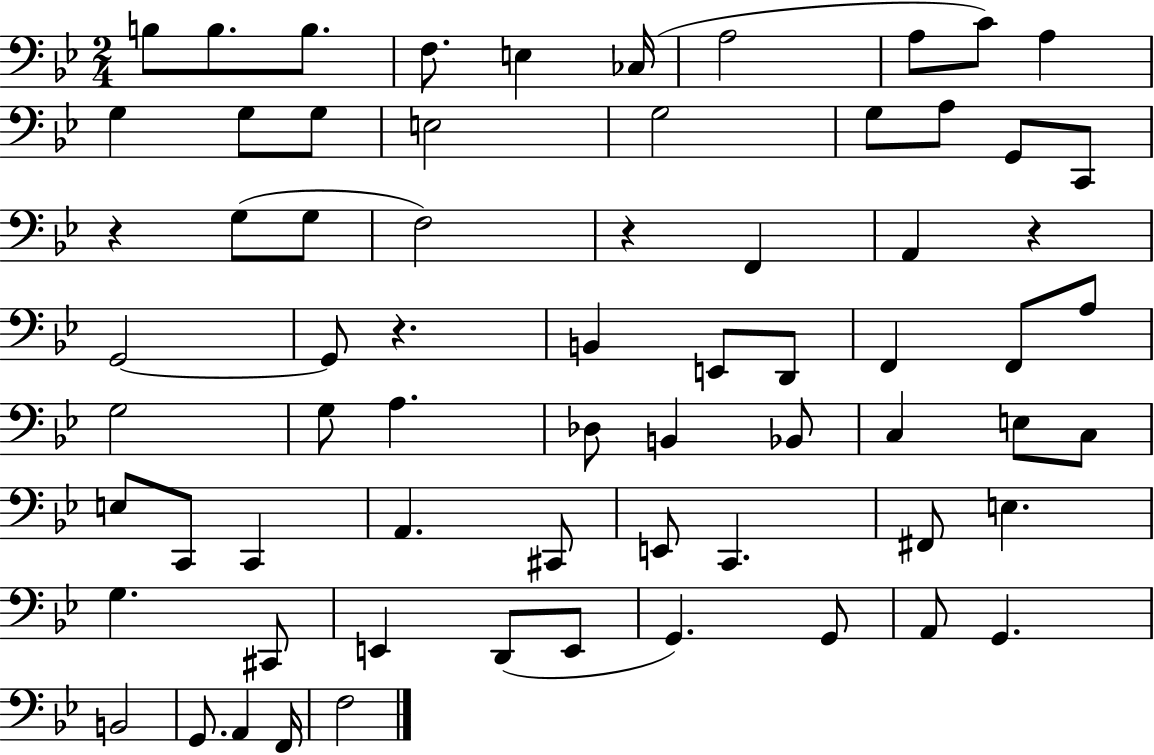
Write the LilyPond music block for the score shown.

{
  \clef bass
  \numericTimeSignature
  \time 2/4
  \key bes \major
  b8 b8. b8. | f8. e4 ces16( | a2 | a8 c'8) a4 | \break g4 g8 g8 | e2 | g2 | g8 a8 g,8 c,8 | \break r4 g8( g8 | f2) | r4 f,4 | a,4 r4 | \break g,2~ | g,8 r4. | b,4 e,8 d,8 | f,4 f,8 a8 | \break g2 | g8 a4. | des8 b,4 bes,8 | c4 e8 c8 | \break e8 c,8 c,4 | a,4. cis,8 | e,8 c,4. | fis,8 e4. | \break g4. cis,8 | e,4 d,8( e,8 | g,4.) g,8 | a,8 g,4. | \break b,2 | g,8. a,4 f,16 | f2 | \bar "|."
}